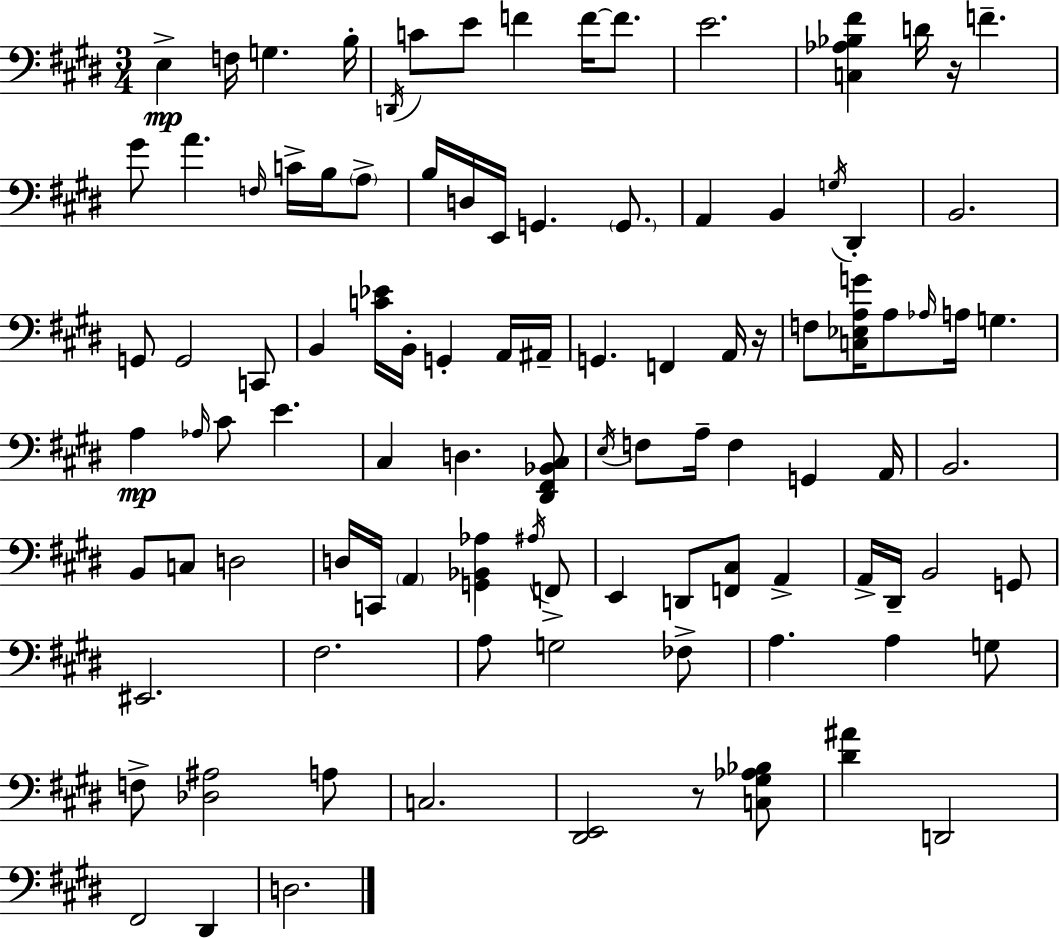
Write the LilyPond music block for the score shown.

{
  \clef bass
  \numericTimeSignature
  \time 3/4
  \key e \major
  e4->\mp f16 g4. b16-. | \acciaccatura { d,16 } c'8 e'8 f'4 f'16~ f'8. | e'2. | <c aes bes fis'>4 d'16 r16 f'4.-- | \break gis'8 a'4. \grace { f16 } c'16-> b16 \parenthesize a8-> | b16 d16 e,16 g,4. \parenthesize g,8. | a,4 b,4 \acciaccatura { g16 } dis,4-. | b,2. | \break g,8 g,2 c,8 | b,4 <c' ees'>16 b,16-. g,4-. a,16 ais,16-- | g,4. f,4 a,16 r16 | f8 <c ees a g'>16 a8 \grace { aes16 } a16 g4. | \break a4\mp \grace { aes16 } cis'8 e'4. | cis4 d4. <dis, fis, bes, cis>8 | \acciaccatura { e16 } f8 a16-- f4 g,4 a,16 | b,2. | \break b,8 c8 d2 | d16 c,16 \parenthesize a,4 <g, bes, aes>4 \acciaccatura { ais16 } f,8-> | e,4 d,8 <f, cis>8 a,4-> | a,16-> dis,16-- b,2 g,8 | \break eis,2. | fis2. | a8 g2 fes8-> | a4. a4 g8 | \break f8-> <des ais>2 a8 | c2. | <dis, e,>2 r8 <c gis aes bes>8 | <dis' ais'>4 d,2 | \break fis,2 dis,4 | d2. | \bar "|."
}